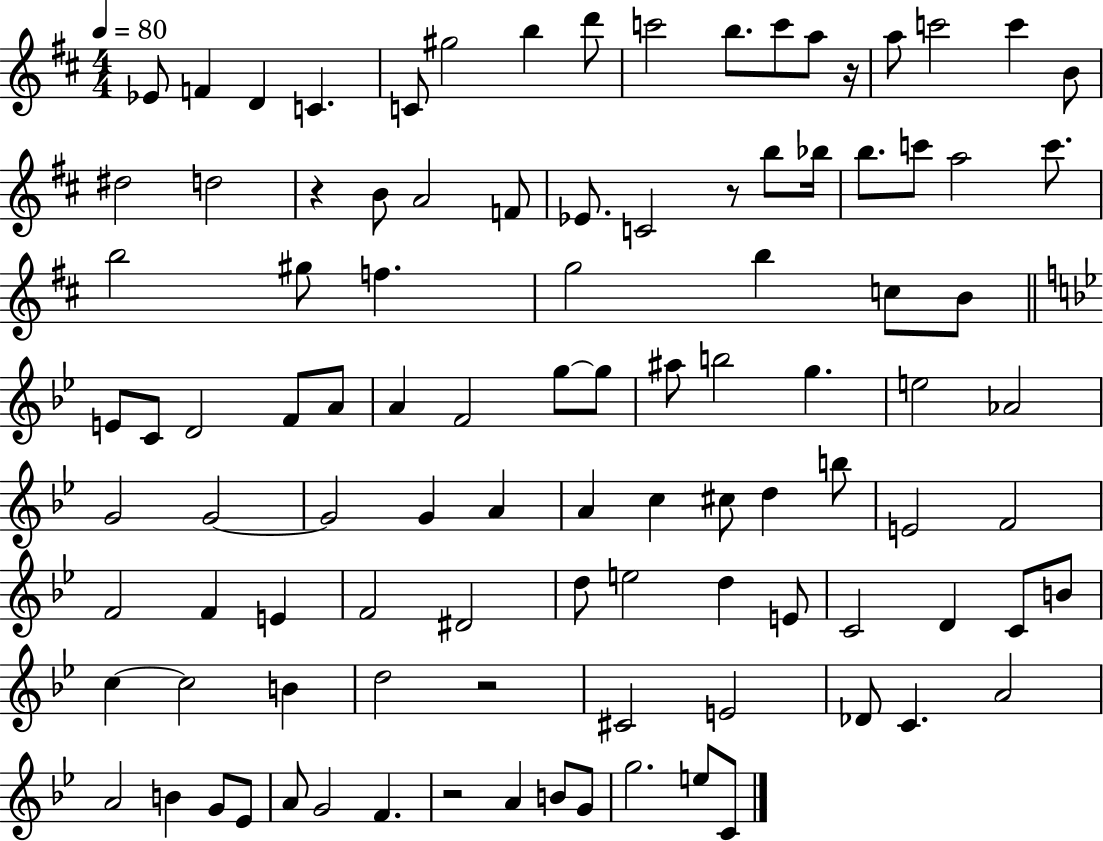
X:1
T:
M:4/4
L:1/8
Q:1/4=80
K:D
_E =F2 D2 =C3 | =C ^g4 b2 d' | =c'4 b3/2 =c' a z/2 | a =c'4 =c'2 B |
^d4 =d4 | z2 B A4 =F | _E3/2 =C4 z b _b/2 | b3/2 =c' a4 =c'3/2 |
b4 ^g =f3 | g4 b2 =c B ||
K:Gm
=E C D4 F A | A2 F4 g- g | ^a =b4 g3 | =e4 _A4 |
G4 G4- | G4 G2 A2 | A2 c2 ^c d2 =b | =E4 F4 |
F4 F2 =E2 | F4 ^D4 | d =e4 d2 =E | C4 D2 C =B |
c2- c4 =B2 | d4 z4 | ^C4 =E4 | _D C3 A4 |
A4 =B2 G E | A G4 F3 | z4 A2 =B G | g6 =e C |]